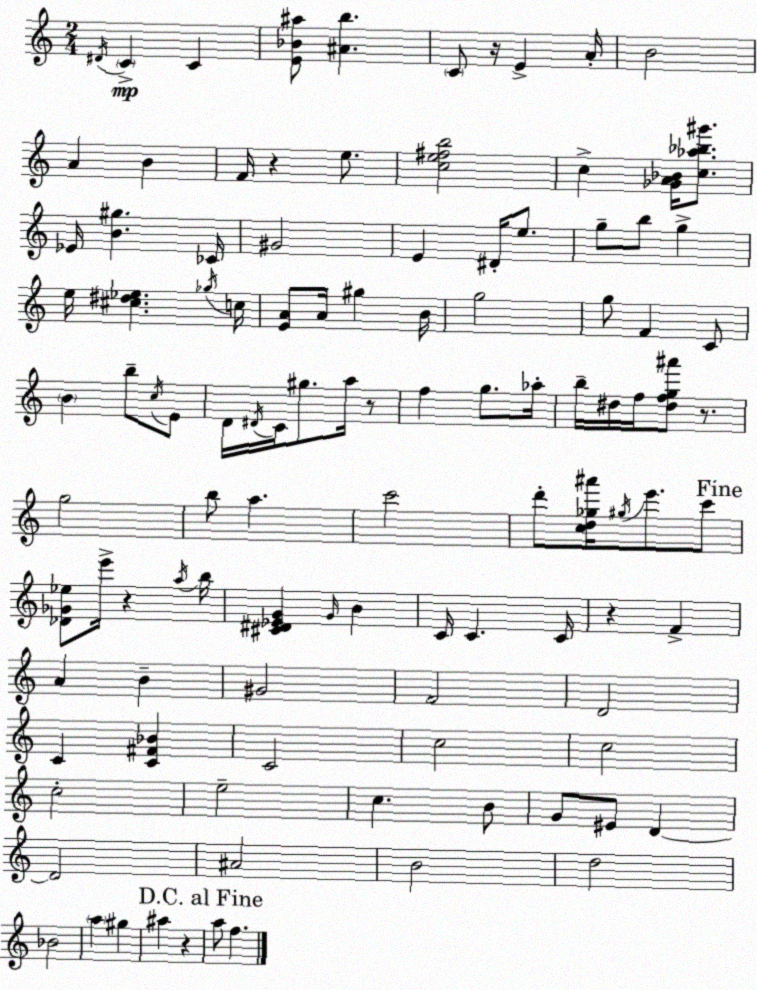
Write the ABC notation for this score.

X:1
T:
M:2/4
L:1/8
K:Am
{/^D/2} !mp!!accent!C2 C2 | [E_B^a] [^A=b]3 | C z/2 !accent!E2 .A/2 | B4 |
A2 B2 | F/2 z2 e3/2 | [ce^fb]4 | !accent!c2 [_GA_B]/2 [c_a_b^g']3/2 |
_E/2 [B^g]3 _C/2 | ^G4 | E2 .^D/2 e3/2 | !tenuto!g b !accent!g2 |
e/2 [^c^d_e]3 {/_g/2} =c/2 | [EA] A/2 ^g2 B/2 | g4 | g F2 C |
B2 !tenuto!b {/c/2} E | D/2 {/^D/2} C/2 ^g3/2 a/2 z | f2 g3/2 ._a/2 | !tenuto!b/2 ^d/2 f/2 [^dfg^a'] z3/2 |
g4 | b a3 | c'4 | .d' [cd_g^a']/2 {/^g/2} e'3/2 c' "^Fine"|
[_D_G_e] !accent!=e'/2 z2 {/a/2} b/2 | [^C^D_EG]2 {G/2} B2 | C/2 C3 C/2 | z2 !accent!F2 |
A2 !tenuto!B2 | ^G4 | F4 | D4 |
C2 [C^F_B]2 | C4 | c4 | c4 |
.c4 | !tenuto!e4 | c3 B | G ^E D2- |
D4 | ^A4 | B4 | d4 |
_B4 | a2 ^g2 | ^a2 z2 | a f3 "^D.C. al Fine"|]